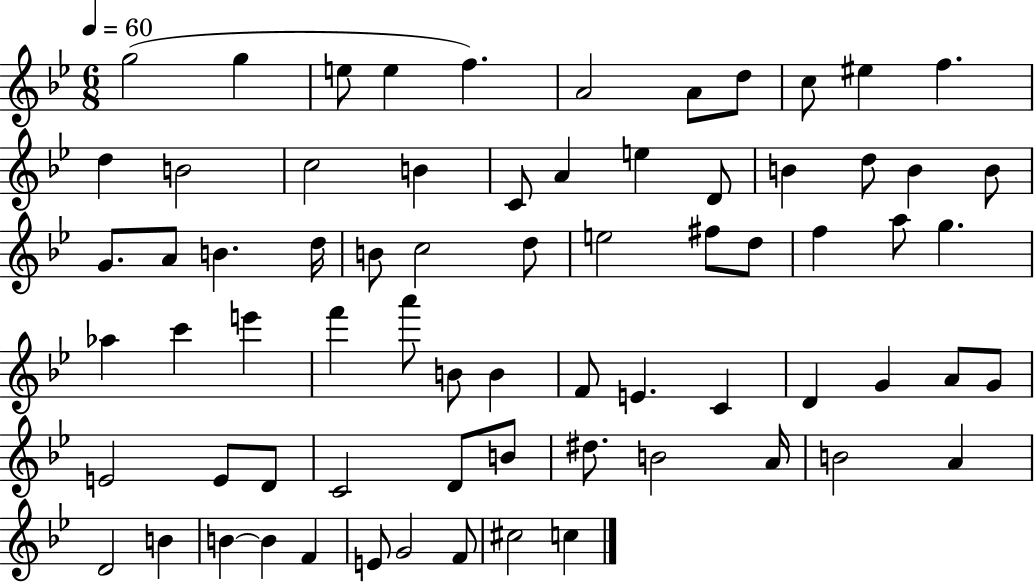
X:1
T:
M:6/8
L:1/8
Q:1/4=60
K:Bb
(g4 g2 | =e =e2 f3) | A4 A d | c ^e2 f3 |
d2 =B4 | c4 =B2 | C A2 =e2 D | =B2 d =B2 =B |
G3/2 A =B3 d/2 | =B c4 d | =e4 ^f d | f2 a g3 |
_a2 c'2 =e'2 | f'2 a' =B =B2 | F =E3 C2 | D2 G2 A G |
=E4 =E D | C4 D =B | ^d3/2 =B4 A/2 | =B4 A2 |
D4 =B2 | =B2- =B2 F2 | =E G4 F | ^c4 =c2 |]